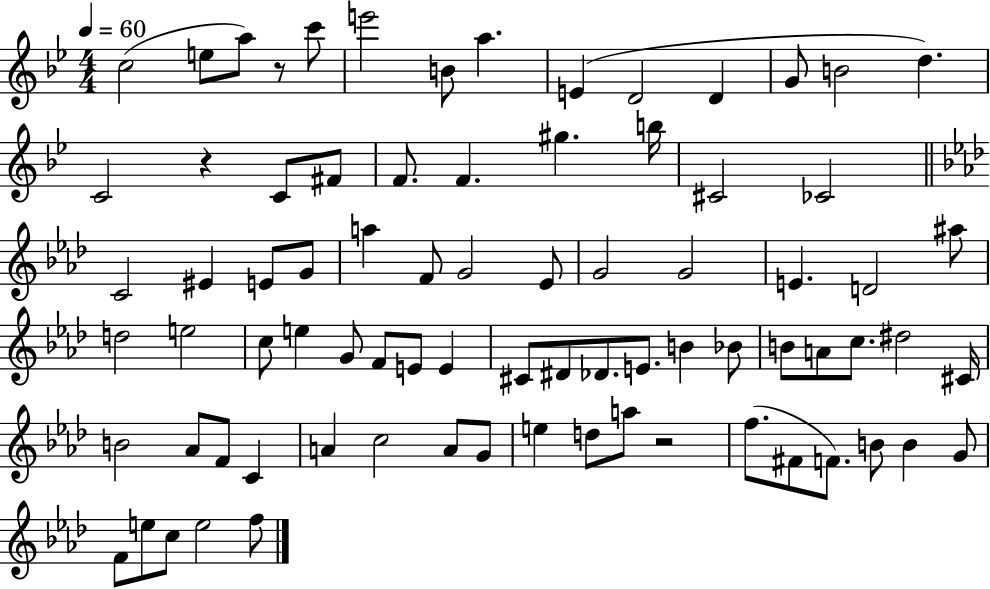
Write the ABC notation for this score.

X:1
T:
M:4/4
L:1/8
Q:1/4=60
K:Bb
(c4 =e a) z c' | =e'4 =B a3 | (=E2 D4 D2 | G =B4 d3) |
C4 z2 C ^F | F3/2 F3 ^g3 =b/2 | ^C4 _C4 ||
K:Ab
C4 ^E2 =E G | =a2 F G4 E | G4 G4 | =E3 =D4 ^a |
=d4 =e4 | c =e2 G F =E =E2 | ^C ^D _D3/2 =E3/2 =B2 _B | =B =A c3/2 ^d4 ^C/2 |
=B4 A F C2 | =A2 c4 =A G | =e2 =d =a z4 | (f3/2 ^F =F3/2) =B =B2 G |
F =e c =e4 f |]